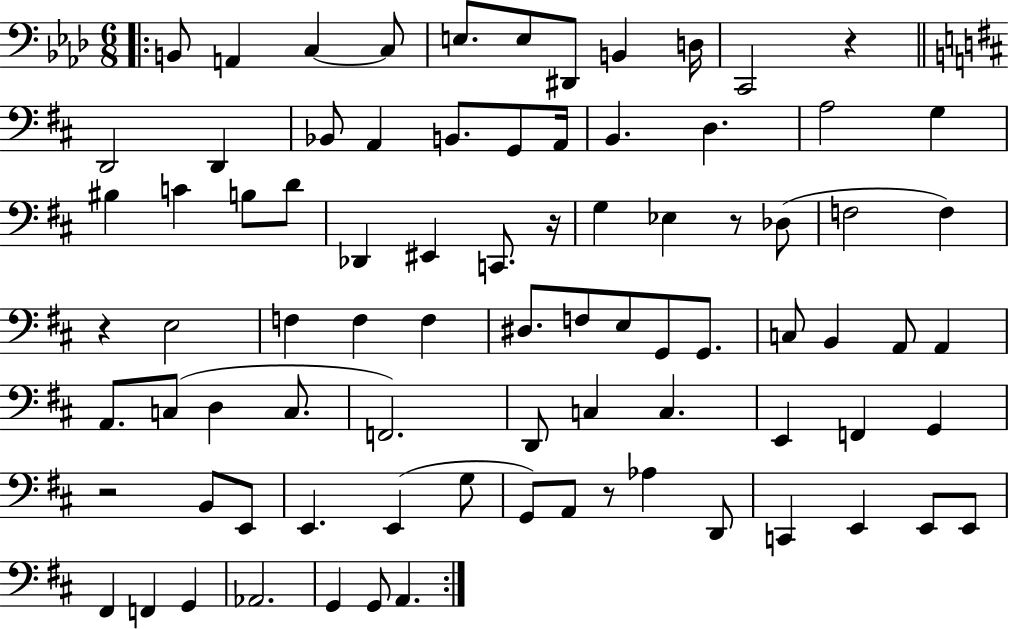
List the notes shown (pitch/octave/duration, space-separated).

B2/e A2/q C3/q C3/e E3/e. E3/e D#2/e B2/q D3/s C2/h R/q D2/h D2/q Bb2/e A2/q B2/e. G2/e A2/s B2/q. D3/q. A3/h G3/q B#3/q C4/q B3/e D4/e Db2/q E#2/q C2/e. R/s G3/q Eb3/q R/e Db3/e F3/h F3/q R/q E3/h F3/q F3/q F3/q D#3/e. F3/e E3/e G2/e G2/e. C3/e B2/q A2/e A2/q A2/e. C3/e D3/q C3/e. F2/h. D2/e C3/q C3/q. E2/q F2/q G2/q R/h B2/e E2/e E2/q. E2/q G3/e G2/e A2/e R/e Ab3/q D2/e C2/q E2/q E2/e E2/e F#2/q F2/q G2/q Ab2/h. G2/q G2/e A2/q.